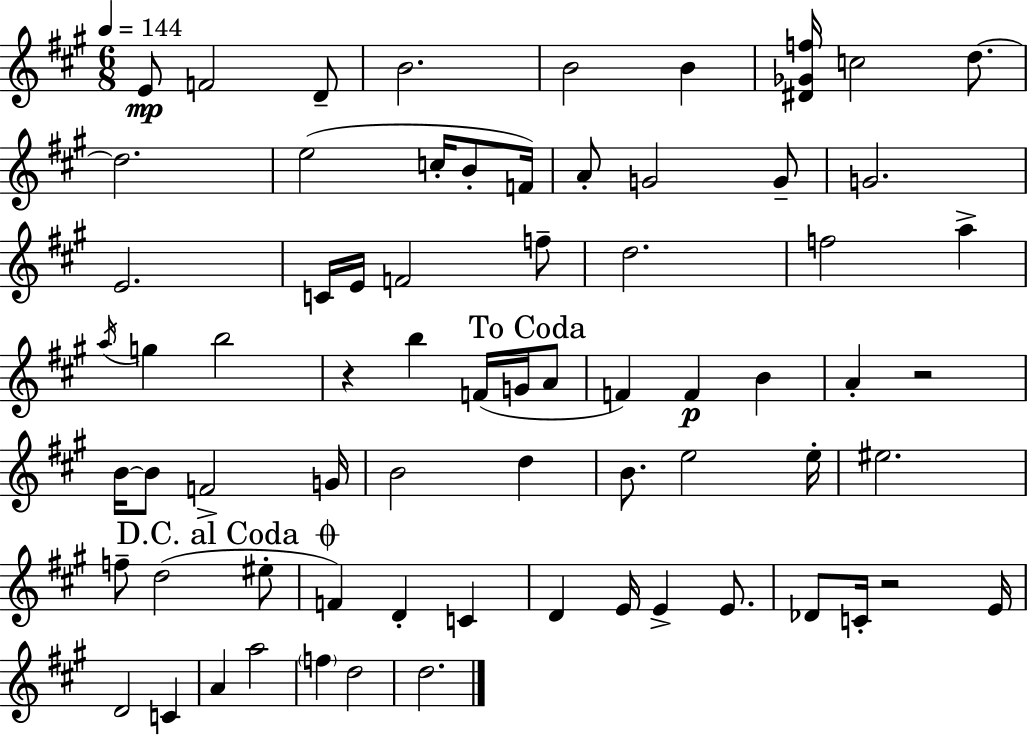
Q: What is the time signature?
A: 6/8